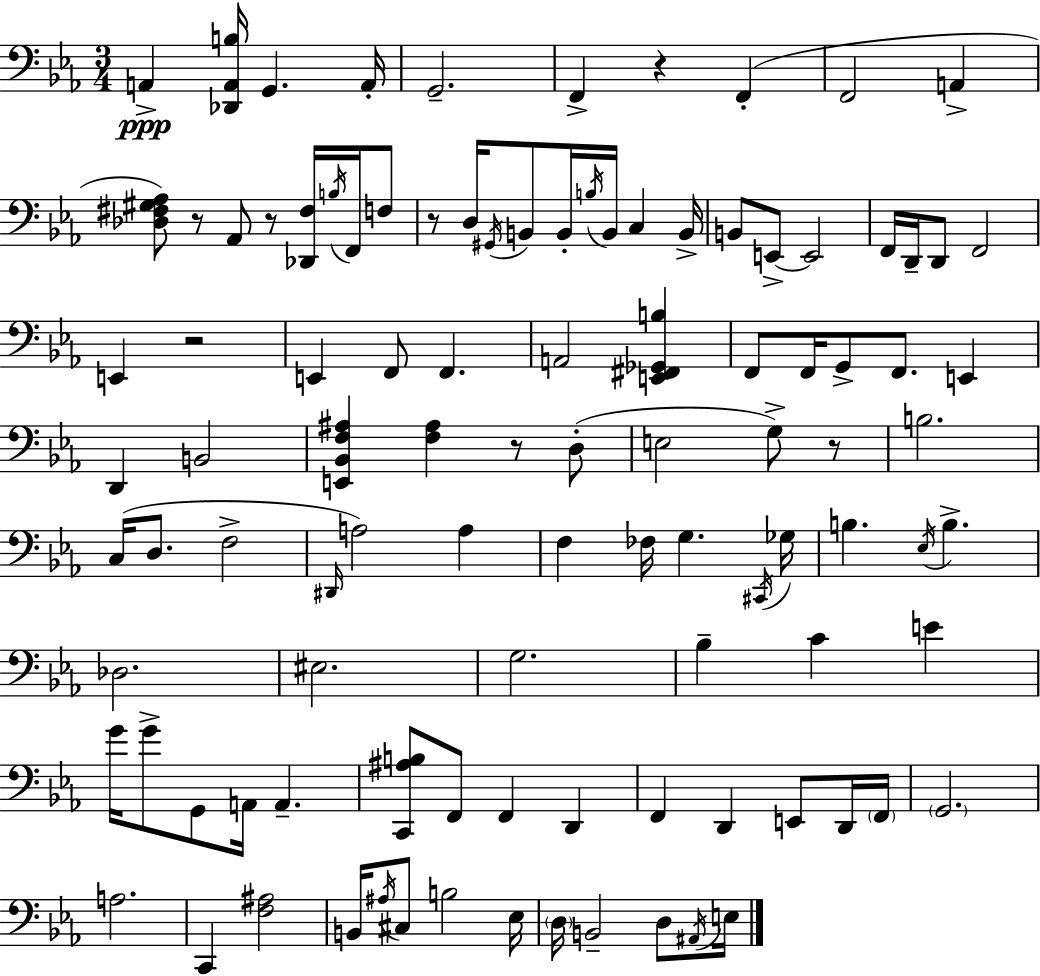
A2/q [Db2,A2,B3]/s G2/q. A2/s G2/h. F2/q R/q F2/q F2/h A2/q [Db3,F#3,G#3,Ab3]/e R/e Ab2/e R/e [Db2,F#3]/s {B3/s} F2/s F3/e R/e D3/s {G#2/s} B2/e B2/s {B3/s} B2/s C3/q B2/s B2/e E2/e E2/h F2/s D2/s D2/e F2/h E2/q R/h E2/q F2/e F2/q. A2/h [E2,F#2,Gb2,B3]/q F2/e F2/s G2/e F2/e. E2/q D2/q B2/h [E2,Bb2,F3,A#3]/q [F3,A#3]/q R/e D3/e E3/h G3/e R/e B3/h. C3/s D3/e. F3/h {D#2/s} A3/h A3/q F3/q Fb3/s G3/q. {C#2/s} Gb3/s B3/q. {Eb3/s} B3/q. Db3/h. E#3/h. G3/h. Bb3/q C4/q E4/q G4/s G4/e G2/e A2/s A2/q. [C2,A#3,B3]/e F2/e F2/q D2/q F2/q D2/q E2/e D2/s F2/s G2/h. A3/h. C2/q [F3,A#3]/h B2/s {A#3/s} C#3/e B3/h Eb3/s D3/s B2/h D3/e {A#2/s} E3/s